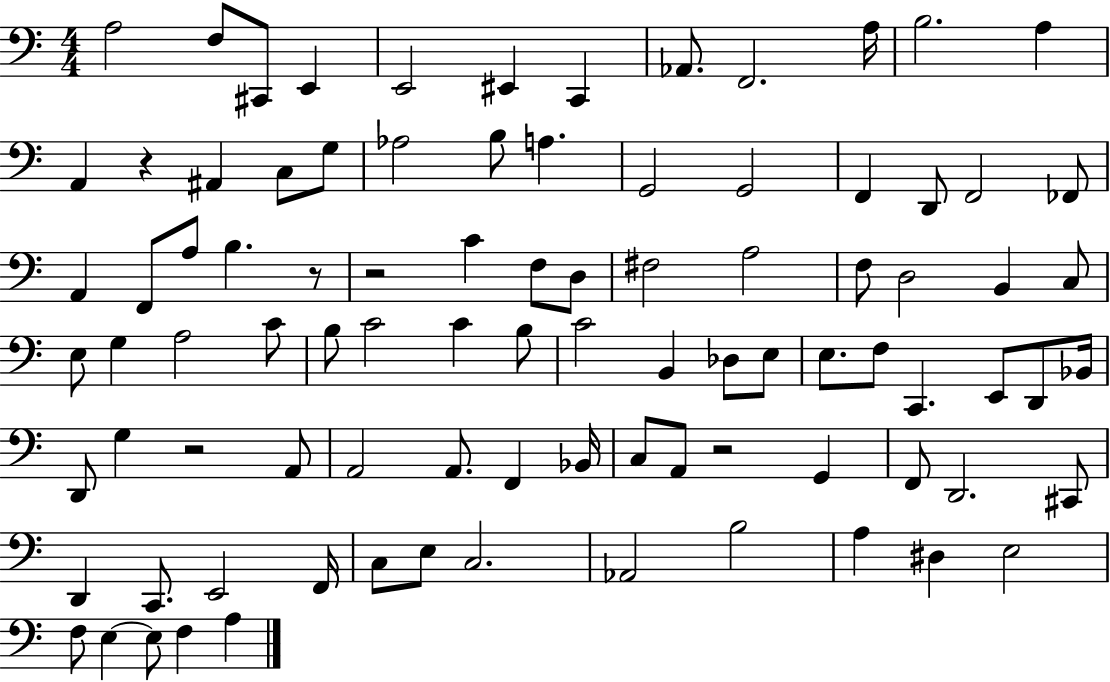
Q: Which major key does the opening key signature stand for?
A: C major